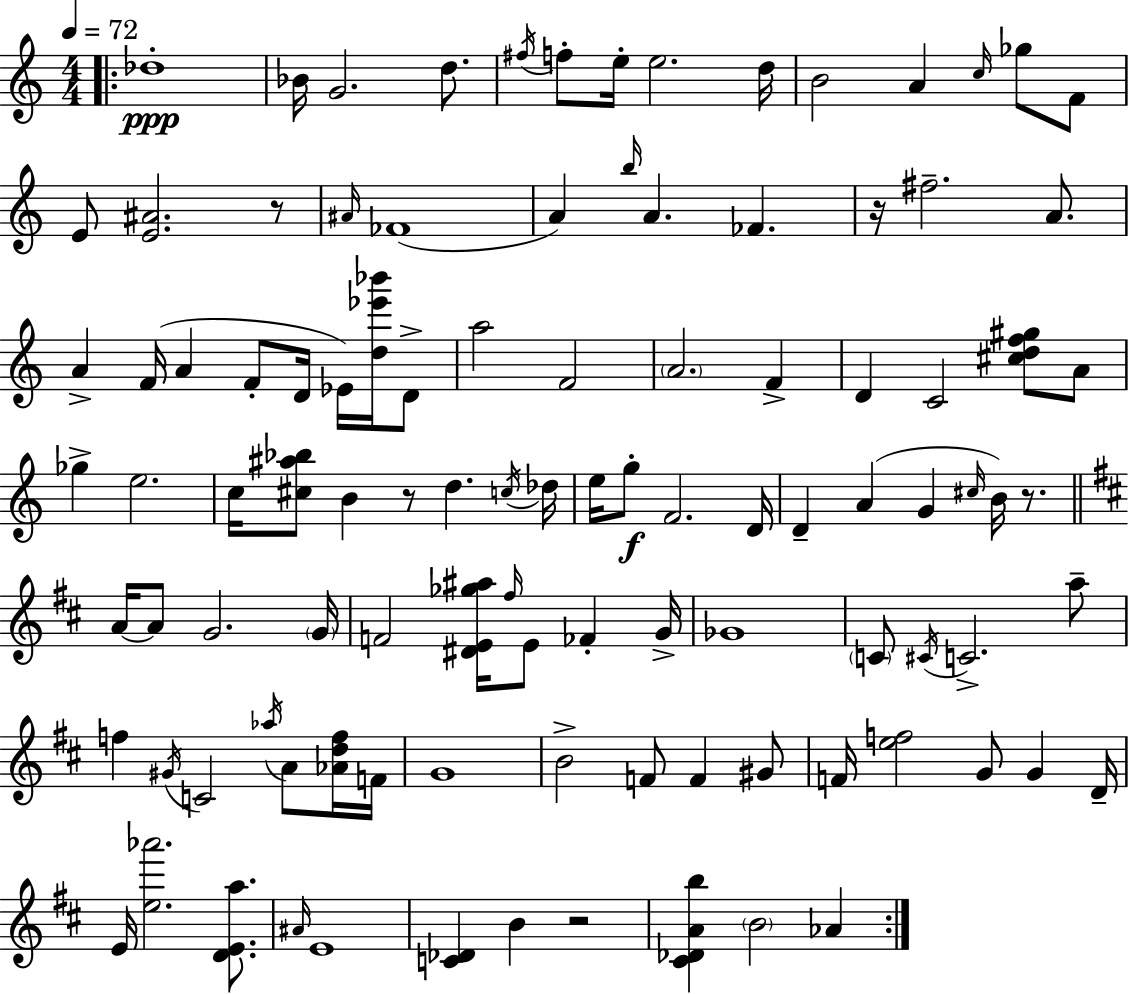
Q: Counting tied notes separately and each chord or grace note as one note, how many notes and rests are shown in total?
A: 104